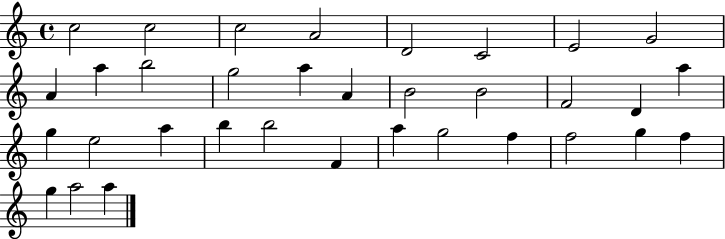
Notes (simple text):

C5/h C5/h C5/h A4/h D4/h C4/h E4/h G4/h A4/q A5/q B5/h G5/h A5/q A4/q B4/h B4/h F4/h D4/q A5/q G5/q E5/h A5/q B5/q B5/h F4/q A5/q G5/h F5/q F5/h G5/q F5/q G5/q A5/h A5/q